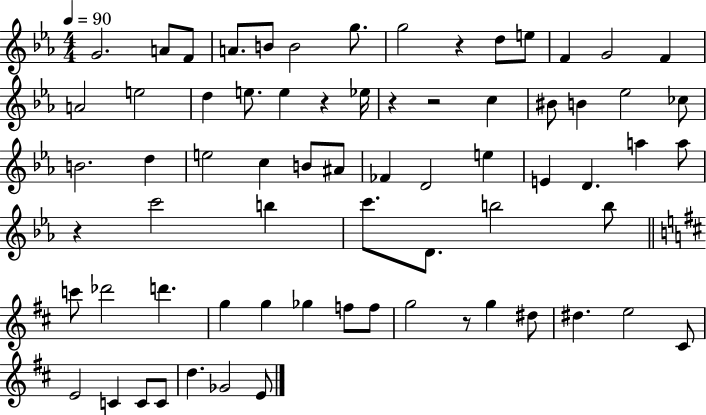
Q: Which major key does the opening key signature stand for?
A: Eb major